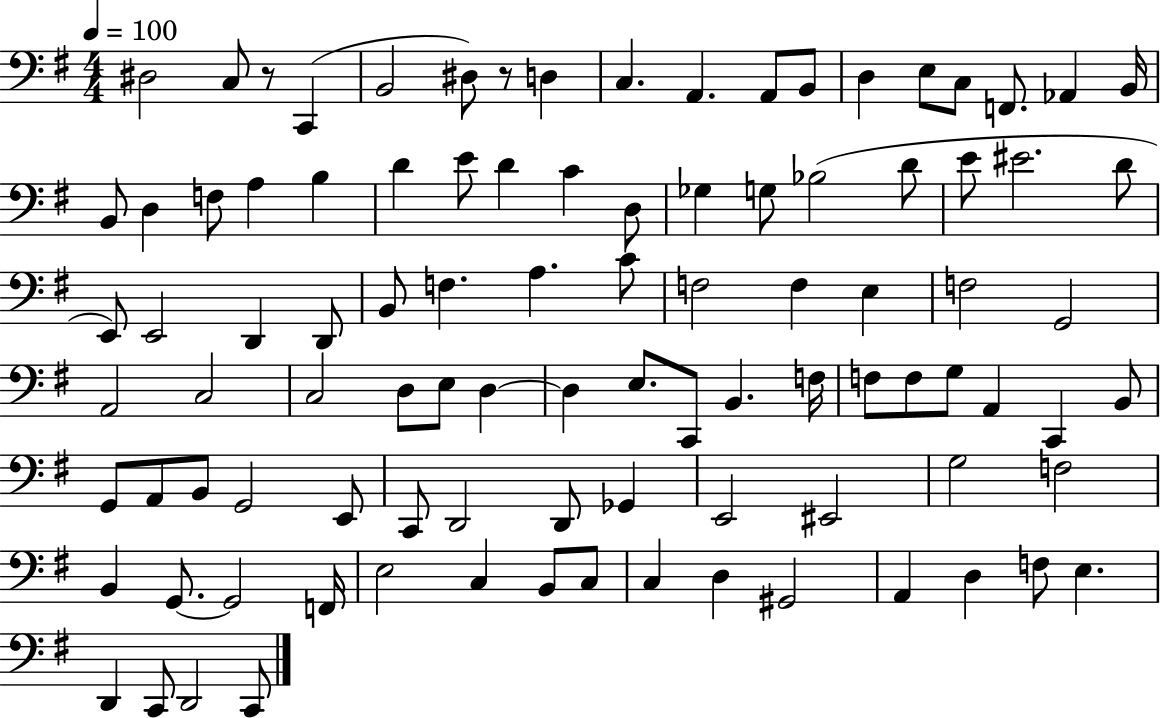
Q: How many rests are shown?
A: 2